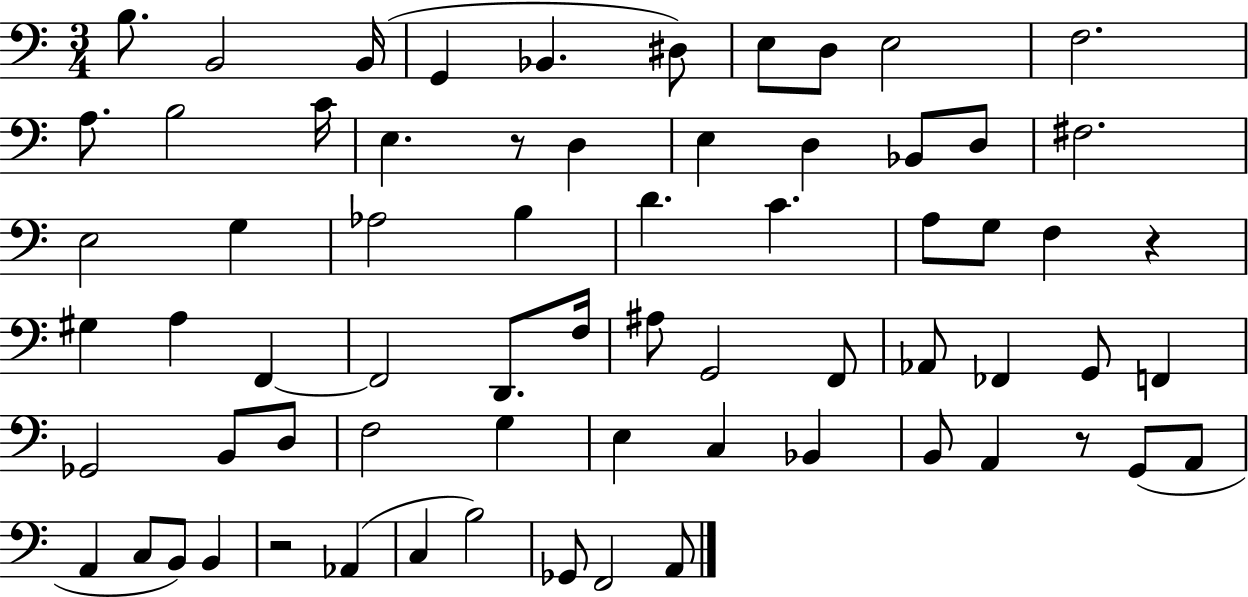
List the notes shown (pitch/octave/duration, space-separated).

B3/e. B2/h B2/s G2/q Bb2/q. D#3/e E3/e D3/e E3/h F3/h. A3/e. B3/h C4/s E3/q. R/e D3/q E3/q D3/q Bb2/e D3/e F#3/h. E3/h G3/q Ab3/h B3/q D4/q. C4/q. A3/e G3/e F3/q R/q G#3/q A3/q F2/q F2/h D2/e. F3/s A#3/e G2/h F2/e Ab2/e Fb2/q G2/e F2/q Gb2/h B2/e D3/e F3/h G3/q E3/q C3/q Bb2/q B2/e A2/q R/e G2/e A2/e A2/q C3/e B2/e B2/q R/h Ab2/q C3/q B3/h Gb2/e F2/h A2/e